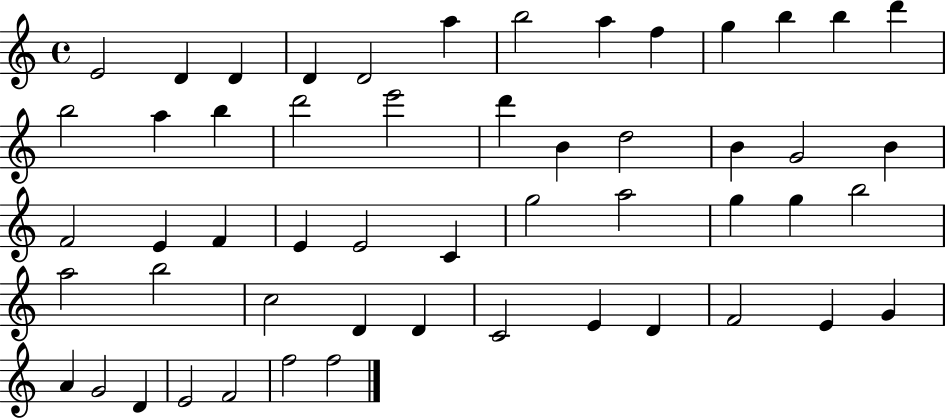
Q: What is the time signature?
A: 4/4